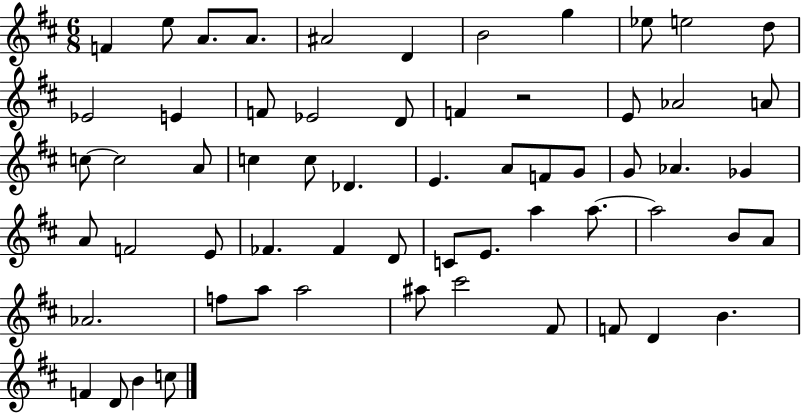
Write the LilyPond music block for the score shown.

{
  \clef treble
  \numericTimeSignature
  \time 6/8
  \key d \major
  f'4 e''8 a'8. a'8. | ais'2 d'4 | b'2 g''4 | ees''8 e''2 d''8 | \break ees'2 e'4 | f'8 ees'2 d'8 | f'4 r2 | e'8 aes'2 a'8 | \break c''8~ c''2 a'8 | c''4 c''8 des'4. | e'4. a'8 f'8 g'8 | g'8 aes'4. ges'4 | \break a'8 f'2 e'8 | fes'4. fes'4 d'8 | c'8 e'8. a''4 a''8.~ | a''2 b'8 a'8 | \break aes'2. | f''8 a''8 a''2 | ais''8 cis'''2 fis'8 | f'8 d'4 b'4. | \break f'4 d'8 b'4 c''8 | \bar "|."
}